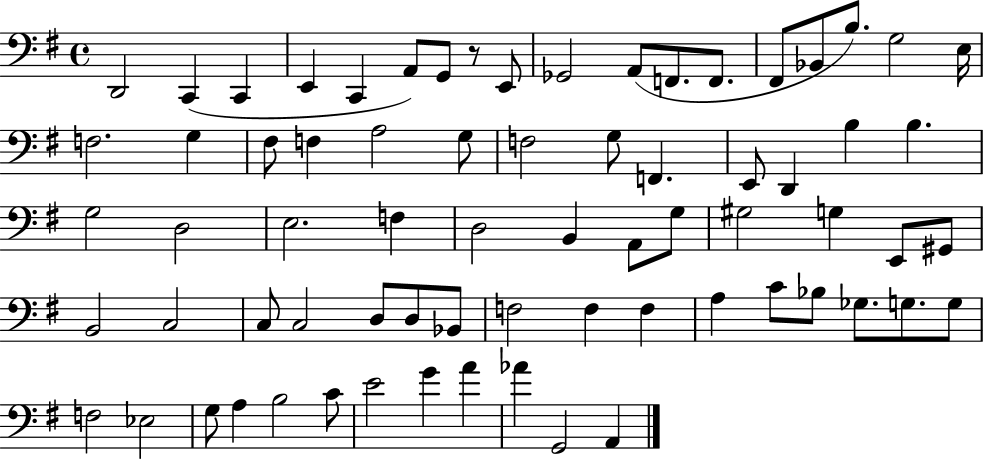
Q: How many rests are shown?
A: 1